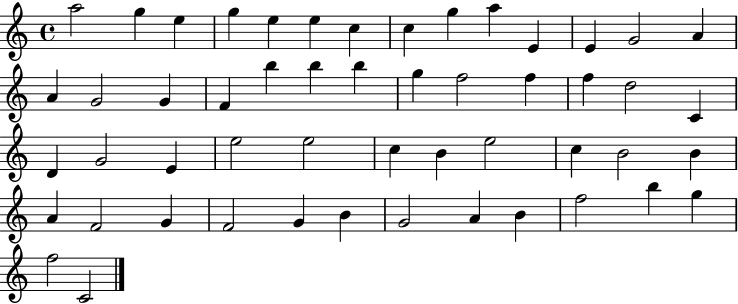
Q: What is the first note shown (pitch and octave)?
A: A5